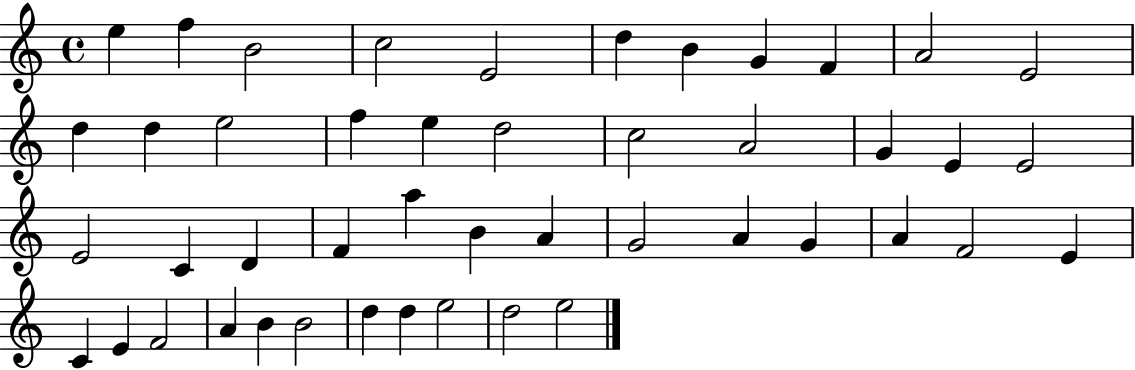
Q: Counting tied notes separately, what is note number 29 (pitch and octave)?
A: A4